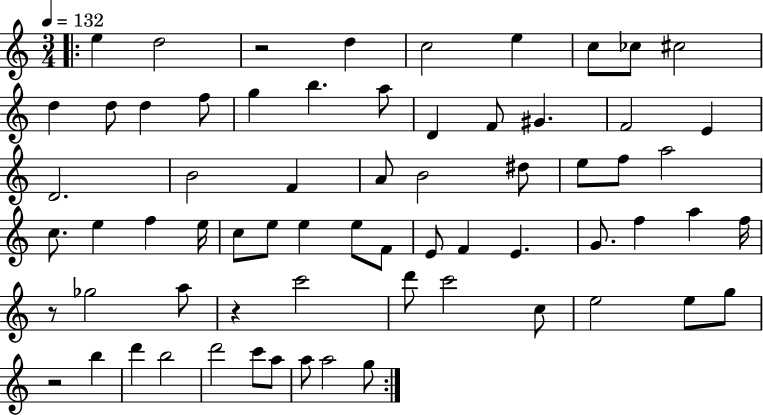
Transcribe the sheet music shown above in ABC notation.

X:1
T:
M:3/4
L:1/8
Q:1/4=132
K:C
|: e2 d4 | z4 d2 | c4 e2 | c _c ^c4 |
d2 d d2 f | g2 b3 a | D2 F ^G3 | F4 E2 |
D6 | B4 F2 | A B4 ^d | e f a4 |
c3/2 e2 f2 e/2 | c e e2 e F | E F2 E3 | G3/2 f2 a2 f/2 |
z _g4 a | z2 c'4 | d' c'4 c | e4 e g |
z4 b2 | d'2 b4 | d'4 c' a | a a4 g :|